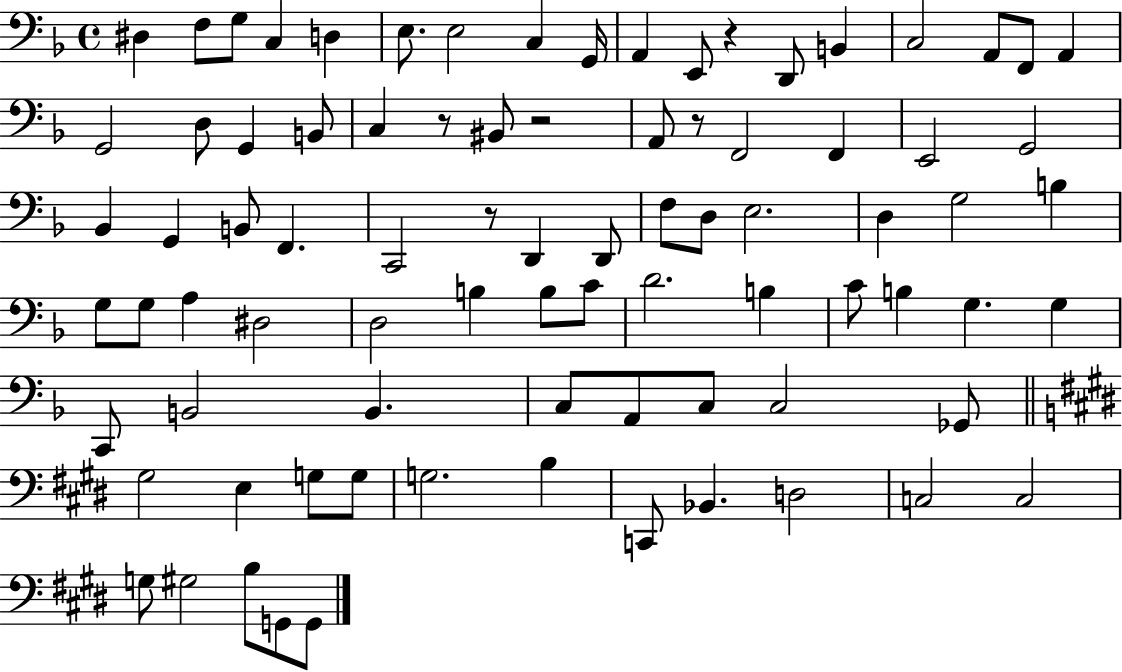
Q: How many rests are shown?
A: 5